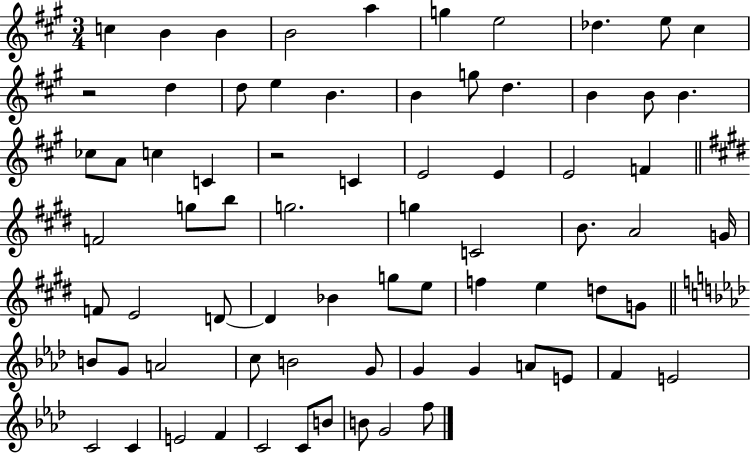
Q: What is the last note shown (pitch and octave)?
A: F5